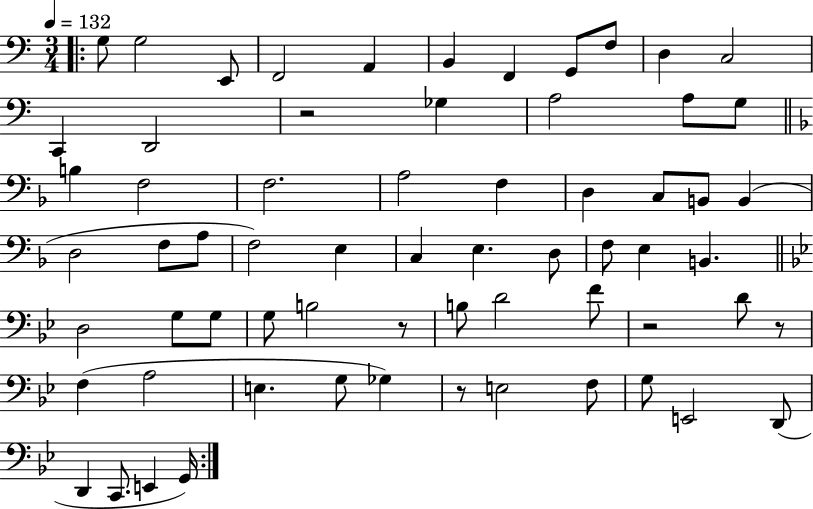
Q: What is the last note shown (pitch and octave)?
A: G2